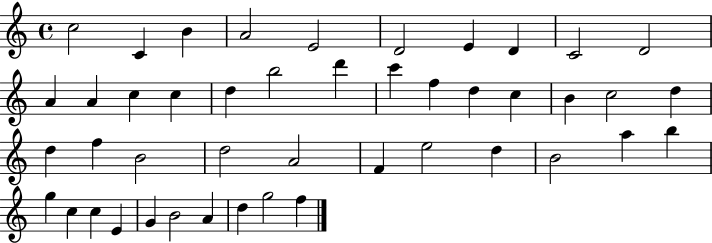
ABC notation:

X:1
T:
M:C
L:1/8
K:C
c4 C2 B2 | A4 E4 | D4 E2 D2 | C4 D4 |
A2 A2 c2 c2 | d2 b4 d'2 | c'2 f2 d2 c2 | B2 c4 d2 |
d2 f2 B4 | d4 A4 | F2 e4 d2 | B4 a2 b2 |
g2 c2 c2 E2 | G2 B4 A2 | d2 g4 f2 |]